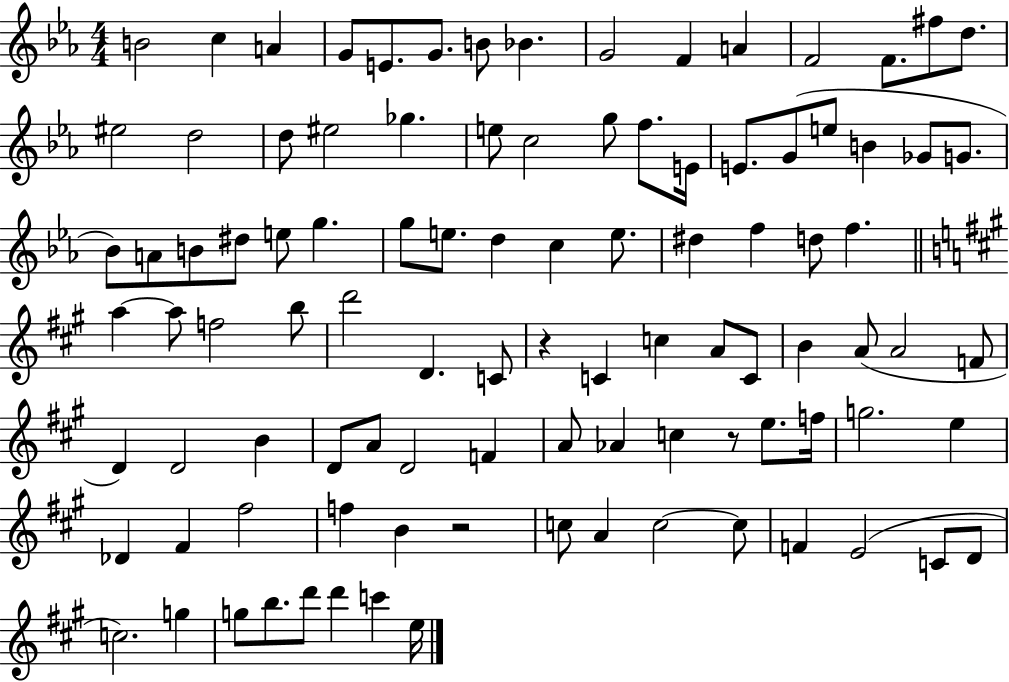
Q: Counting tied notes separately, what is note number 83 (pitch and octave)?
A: C5